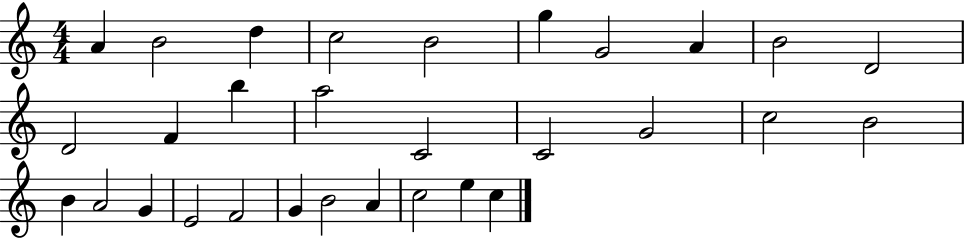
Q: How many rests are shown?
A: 0